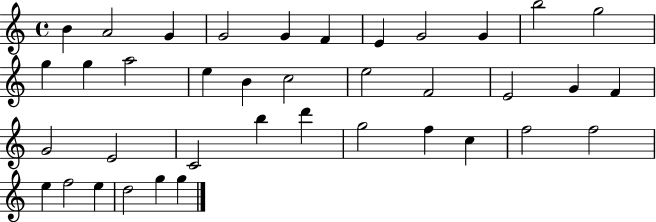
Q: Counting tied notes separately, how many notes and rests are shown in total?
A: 38